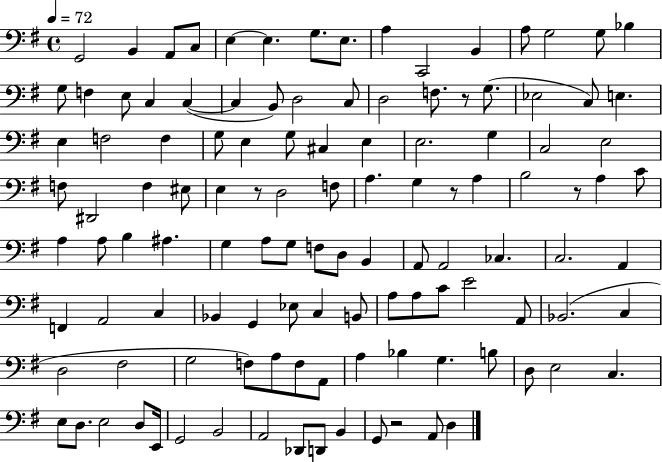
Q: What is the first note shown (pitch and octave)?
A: G2